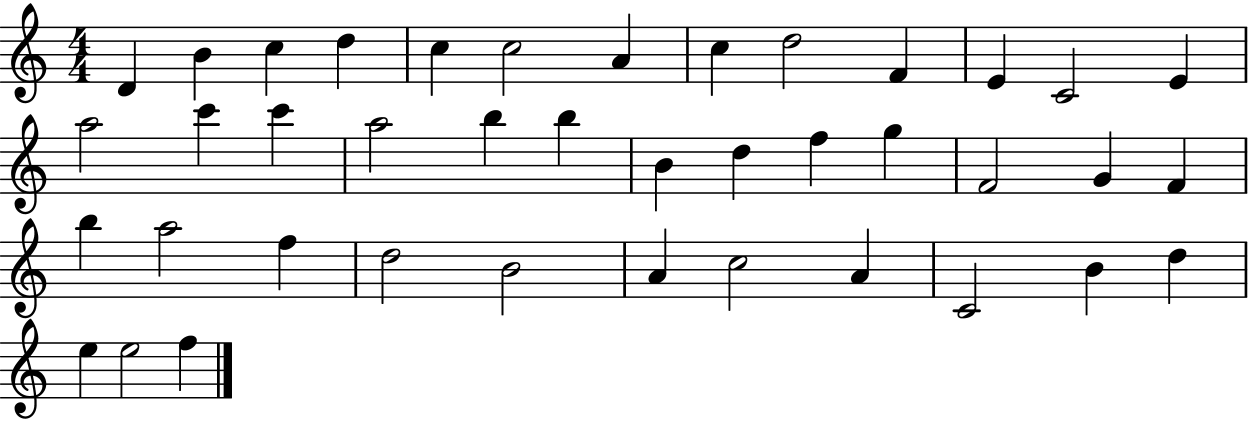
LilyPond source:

{
  \clef treble
  \numericTimeSignature
  \time 4/4
  \key c \major
  d'4 b'4 c''4 d''4 | c''4 c''2 a'4 | c''4 d''2 f'4 | e'4 c'2 e'4 | \break a''2 c'''4 c'''4 | a''2 b''4 b''4 | b'4 d''4 f''4 g''4 | f'2 g'4 f'4 | \break b''4 a''2 f''4 | d''2 b'2 | a'4 c''2 a'4 | c'2 b'4 d''4 | \break e''4 e''2 f''4 | \bar "|."
}